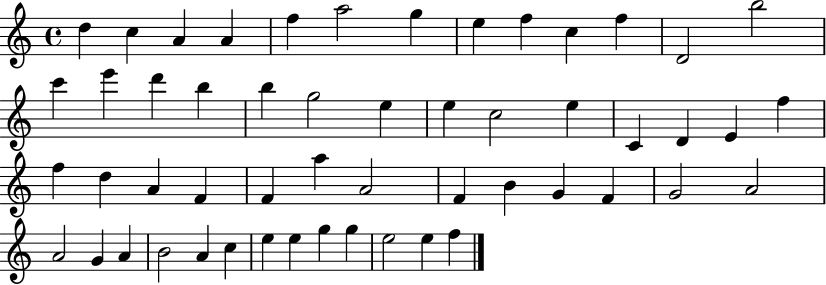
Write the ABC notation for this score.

X:1
T:
M:C
L:1/8
K:C
d2 c2 A2 A2 | f2 a4 g2 | e2 f2 c2 f2 | D4 b4 |
c'2 e'2 d'2 b2 | b2 g4 e2 | e2 c4 e2 | C2 D2 E2 f2 |
f2 d2 A2 F2 | F2 a2 A4 | F2 B2 G2 F2 | G4 A4 |
A4 G2 A2 | B4 A2 c2 | e2 e2 g2 g2 | e4 e2 f2 |]